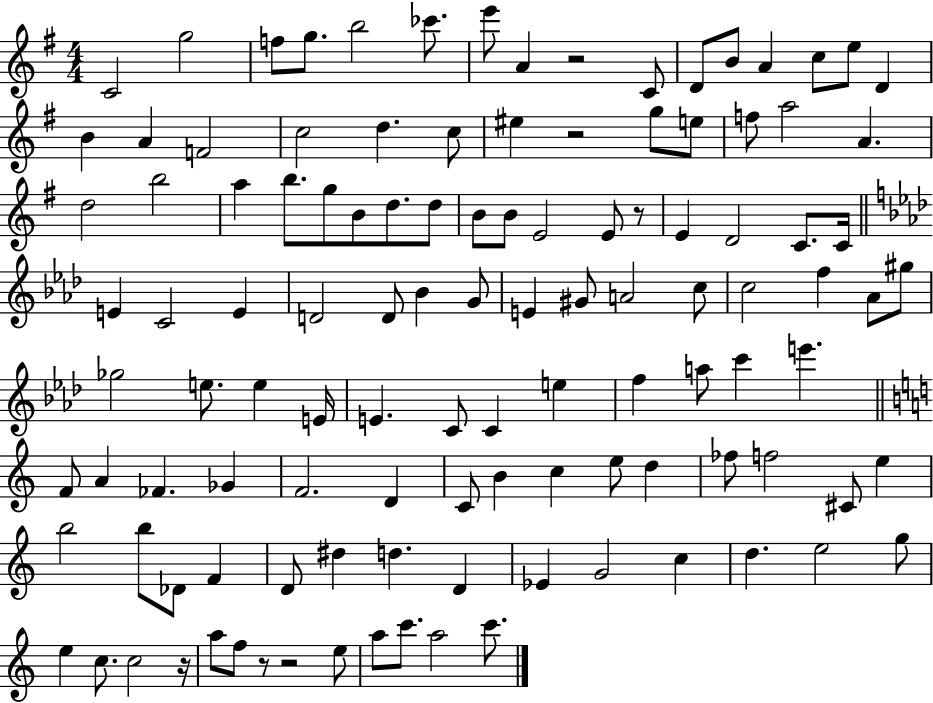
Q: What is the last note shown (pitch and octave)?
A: C6